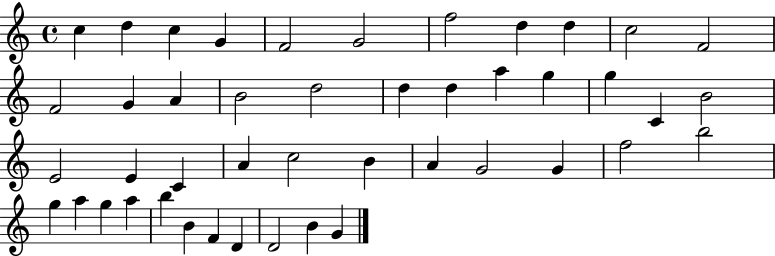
{
  \clef treble
  \time 4/4
  \defaultTimeSignature
  \key c \major
  c''4 d''4 c''4 g'4 | f'2 g'2 | f''2 d''4 d''4 | c''2 f'2 | \break f'2 g'4 a'4 | b'2 d''2 | d''4 d''4 a''4 g''4 | g''4 c'4 b'2 | \break e'2 e'4 c'4 | a'4 c''2 b'4 | a'4 g'2 g'4 | f''2 b''2 | \break g''4 a''4 g''4 a''4 | b''4 b'4 f'4 d'4 | d'2 b'4 g'4 | \bar "|."
}